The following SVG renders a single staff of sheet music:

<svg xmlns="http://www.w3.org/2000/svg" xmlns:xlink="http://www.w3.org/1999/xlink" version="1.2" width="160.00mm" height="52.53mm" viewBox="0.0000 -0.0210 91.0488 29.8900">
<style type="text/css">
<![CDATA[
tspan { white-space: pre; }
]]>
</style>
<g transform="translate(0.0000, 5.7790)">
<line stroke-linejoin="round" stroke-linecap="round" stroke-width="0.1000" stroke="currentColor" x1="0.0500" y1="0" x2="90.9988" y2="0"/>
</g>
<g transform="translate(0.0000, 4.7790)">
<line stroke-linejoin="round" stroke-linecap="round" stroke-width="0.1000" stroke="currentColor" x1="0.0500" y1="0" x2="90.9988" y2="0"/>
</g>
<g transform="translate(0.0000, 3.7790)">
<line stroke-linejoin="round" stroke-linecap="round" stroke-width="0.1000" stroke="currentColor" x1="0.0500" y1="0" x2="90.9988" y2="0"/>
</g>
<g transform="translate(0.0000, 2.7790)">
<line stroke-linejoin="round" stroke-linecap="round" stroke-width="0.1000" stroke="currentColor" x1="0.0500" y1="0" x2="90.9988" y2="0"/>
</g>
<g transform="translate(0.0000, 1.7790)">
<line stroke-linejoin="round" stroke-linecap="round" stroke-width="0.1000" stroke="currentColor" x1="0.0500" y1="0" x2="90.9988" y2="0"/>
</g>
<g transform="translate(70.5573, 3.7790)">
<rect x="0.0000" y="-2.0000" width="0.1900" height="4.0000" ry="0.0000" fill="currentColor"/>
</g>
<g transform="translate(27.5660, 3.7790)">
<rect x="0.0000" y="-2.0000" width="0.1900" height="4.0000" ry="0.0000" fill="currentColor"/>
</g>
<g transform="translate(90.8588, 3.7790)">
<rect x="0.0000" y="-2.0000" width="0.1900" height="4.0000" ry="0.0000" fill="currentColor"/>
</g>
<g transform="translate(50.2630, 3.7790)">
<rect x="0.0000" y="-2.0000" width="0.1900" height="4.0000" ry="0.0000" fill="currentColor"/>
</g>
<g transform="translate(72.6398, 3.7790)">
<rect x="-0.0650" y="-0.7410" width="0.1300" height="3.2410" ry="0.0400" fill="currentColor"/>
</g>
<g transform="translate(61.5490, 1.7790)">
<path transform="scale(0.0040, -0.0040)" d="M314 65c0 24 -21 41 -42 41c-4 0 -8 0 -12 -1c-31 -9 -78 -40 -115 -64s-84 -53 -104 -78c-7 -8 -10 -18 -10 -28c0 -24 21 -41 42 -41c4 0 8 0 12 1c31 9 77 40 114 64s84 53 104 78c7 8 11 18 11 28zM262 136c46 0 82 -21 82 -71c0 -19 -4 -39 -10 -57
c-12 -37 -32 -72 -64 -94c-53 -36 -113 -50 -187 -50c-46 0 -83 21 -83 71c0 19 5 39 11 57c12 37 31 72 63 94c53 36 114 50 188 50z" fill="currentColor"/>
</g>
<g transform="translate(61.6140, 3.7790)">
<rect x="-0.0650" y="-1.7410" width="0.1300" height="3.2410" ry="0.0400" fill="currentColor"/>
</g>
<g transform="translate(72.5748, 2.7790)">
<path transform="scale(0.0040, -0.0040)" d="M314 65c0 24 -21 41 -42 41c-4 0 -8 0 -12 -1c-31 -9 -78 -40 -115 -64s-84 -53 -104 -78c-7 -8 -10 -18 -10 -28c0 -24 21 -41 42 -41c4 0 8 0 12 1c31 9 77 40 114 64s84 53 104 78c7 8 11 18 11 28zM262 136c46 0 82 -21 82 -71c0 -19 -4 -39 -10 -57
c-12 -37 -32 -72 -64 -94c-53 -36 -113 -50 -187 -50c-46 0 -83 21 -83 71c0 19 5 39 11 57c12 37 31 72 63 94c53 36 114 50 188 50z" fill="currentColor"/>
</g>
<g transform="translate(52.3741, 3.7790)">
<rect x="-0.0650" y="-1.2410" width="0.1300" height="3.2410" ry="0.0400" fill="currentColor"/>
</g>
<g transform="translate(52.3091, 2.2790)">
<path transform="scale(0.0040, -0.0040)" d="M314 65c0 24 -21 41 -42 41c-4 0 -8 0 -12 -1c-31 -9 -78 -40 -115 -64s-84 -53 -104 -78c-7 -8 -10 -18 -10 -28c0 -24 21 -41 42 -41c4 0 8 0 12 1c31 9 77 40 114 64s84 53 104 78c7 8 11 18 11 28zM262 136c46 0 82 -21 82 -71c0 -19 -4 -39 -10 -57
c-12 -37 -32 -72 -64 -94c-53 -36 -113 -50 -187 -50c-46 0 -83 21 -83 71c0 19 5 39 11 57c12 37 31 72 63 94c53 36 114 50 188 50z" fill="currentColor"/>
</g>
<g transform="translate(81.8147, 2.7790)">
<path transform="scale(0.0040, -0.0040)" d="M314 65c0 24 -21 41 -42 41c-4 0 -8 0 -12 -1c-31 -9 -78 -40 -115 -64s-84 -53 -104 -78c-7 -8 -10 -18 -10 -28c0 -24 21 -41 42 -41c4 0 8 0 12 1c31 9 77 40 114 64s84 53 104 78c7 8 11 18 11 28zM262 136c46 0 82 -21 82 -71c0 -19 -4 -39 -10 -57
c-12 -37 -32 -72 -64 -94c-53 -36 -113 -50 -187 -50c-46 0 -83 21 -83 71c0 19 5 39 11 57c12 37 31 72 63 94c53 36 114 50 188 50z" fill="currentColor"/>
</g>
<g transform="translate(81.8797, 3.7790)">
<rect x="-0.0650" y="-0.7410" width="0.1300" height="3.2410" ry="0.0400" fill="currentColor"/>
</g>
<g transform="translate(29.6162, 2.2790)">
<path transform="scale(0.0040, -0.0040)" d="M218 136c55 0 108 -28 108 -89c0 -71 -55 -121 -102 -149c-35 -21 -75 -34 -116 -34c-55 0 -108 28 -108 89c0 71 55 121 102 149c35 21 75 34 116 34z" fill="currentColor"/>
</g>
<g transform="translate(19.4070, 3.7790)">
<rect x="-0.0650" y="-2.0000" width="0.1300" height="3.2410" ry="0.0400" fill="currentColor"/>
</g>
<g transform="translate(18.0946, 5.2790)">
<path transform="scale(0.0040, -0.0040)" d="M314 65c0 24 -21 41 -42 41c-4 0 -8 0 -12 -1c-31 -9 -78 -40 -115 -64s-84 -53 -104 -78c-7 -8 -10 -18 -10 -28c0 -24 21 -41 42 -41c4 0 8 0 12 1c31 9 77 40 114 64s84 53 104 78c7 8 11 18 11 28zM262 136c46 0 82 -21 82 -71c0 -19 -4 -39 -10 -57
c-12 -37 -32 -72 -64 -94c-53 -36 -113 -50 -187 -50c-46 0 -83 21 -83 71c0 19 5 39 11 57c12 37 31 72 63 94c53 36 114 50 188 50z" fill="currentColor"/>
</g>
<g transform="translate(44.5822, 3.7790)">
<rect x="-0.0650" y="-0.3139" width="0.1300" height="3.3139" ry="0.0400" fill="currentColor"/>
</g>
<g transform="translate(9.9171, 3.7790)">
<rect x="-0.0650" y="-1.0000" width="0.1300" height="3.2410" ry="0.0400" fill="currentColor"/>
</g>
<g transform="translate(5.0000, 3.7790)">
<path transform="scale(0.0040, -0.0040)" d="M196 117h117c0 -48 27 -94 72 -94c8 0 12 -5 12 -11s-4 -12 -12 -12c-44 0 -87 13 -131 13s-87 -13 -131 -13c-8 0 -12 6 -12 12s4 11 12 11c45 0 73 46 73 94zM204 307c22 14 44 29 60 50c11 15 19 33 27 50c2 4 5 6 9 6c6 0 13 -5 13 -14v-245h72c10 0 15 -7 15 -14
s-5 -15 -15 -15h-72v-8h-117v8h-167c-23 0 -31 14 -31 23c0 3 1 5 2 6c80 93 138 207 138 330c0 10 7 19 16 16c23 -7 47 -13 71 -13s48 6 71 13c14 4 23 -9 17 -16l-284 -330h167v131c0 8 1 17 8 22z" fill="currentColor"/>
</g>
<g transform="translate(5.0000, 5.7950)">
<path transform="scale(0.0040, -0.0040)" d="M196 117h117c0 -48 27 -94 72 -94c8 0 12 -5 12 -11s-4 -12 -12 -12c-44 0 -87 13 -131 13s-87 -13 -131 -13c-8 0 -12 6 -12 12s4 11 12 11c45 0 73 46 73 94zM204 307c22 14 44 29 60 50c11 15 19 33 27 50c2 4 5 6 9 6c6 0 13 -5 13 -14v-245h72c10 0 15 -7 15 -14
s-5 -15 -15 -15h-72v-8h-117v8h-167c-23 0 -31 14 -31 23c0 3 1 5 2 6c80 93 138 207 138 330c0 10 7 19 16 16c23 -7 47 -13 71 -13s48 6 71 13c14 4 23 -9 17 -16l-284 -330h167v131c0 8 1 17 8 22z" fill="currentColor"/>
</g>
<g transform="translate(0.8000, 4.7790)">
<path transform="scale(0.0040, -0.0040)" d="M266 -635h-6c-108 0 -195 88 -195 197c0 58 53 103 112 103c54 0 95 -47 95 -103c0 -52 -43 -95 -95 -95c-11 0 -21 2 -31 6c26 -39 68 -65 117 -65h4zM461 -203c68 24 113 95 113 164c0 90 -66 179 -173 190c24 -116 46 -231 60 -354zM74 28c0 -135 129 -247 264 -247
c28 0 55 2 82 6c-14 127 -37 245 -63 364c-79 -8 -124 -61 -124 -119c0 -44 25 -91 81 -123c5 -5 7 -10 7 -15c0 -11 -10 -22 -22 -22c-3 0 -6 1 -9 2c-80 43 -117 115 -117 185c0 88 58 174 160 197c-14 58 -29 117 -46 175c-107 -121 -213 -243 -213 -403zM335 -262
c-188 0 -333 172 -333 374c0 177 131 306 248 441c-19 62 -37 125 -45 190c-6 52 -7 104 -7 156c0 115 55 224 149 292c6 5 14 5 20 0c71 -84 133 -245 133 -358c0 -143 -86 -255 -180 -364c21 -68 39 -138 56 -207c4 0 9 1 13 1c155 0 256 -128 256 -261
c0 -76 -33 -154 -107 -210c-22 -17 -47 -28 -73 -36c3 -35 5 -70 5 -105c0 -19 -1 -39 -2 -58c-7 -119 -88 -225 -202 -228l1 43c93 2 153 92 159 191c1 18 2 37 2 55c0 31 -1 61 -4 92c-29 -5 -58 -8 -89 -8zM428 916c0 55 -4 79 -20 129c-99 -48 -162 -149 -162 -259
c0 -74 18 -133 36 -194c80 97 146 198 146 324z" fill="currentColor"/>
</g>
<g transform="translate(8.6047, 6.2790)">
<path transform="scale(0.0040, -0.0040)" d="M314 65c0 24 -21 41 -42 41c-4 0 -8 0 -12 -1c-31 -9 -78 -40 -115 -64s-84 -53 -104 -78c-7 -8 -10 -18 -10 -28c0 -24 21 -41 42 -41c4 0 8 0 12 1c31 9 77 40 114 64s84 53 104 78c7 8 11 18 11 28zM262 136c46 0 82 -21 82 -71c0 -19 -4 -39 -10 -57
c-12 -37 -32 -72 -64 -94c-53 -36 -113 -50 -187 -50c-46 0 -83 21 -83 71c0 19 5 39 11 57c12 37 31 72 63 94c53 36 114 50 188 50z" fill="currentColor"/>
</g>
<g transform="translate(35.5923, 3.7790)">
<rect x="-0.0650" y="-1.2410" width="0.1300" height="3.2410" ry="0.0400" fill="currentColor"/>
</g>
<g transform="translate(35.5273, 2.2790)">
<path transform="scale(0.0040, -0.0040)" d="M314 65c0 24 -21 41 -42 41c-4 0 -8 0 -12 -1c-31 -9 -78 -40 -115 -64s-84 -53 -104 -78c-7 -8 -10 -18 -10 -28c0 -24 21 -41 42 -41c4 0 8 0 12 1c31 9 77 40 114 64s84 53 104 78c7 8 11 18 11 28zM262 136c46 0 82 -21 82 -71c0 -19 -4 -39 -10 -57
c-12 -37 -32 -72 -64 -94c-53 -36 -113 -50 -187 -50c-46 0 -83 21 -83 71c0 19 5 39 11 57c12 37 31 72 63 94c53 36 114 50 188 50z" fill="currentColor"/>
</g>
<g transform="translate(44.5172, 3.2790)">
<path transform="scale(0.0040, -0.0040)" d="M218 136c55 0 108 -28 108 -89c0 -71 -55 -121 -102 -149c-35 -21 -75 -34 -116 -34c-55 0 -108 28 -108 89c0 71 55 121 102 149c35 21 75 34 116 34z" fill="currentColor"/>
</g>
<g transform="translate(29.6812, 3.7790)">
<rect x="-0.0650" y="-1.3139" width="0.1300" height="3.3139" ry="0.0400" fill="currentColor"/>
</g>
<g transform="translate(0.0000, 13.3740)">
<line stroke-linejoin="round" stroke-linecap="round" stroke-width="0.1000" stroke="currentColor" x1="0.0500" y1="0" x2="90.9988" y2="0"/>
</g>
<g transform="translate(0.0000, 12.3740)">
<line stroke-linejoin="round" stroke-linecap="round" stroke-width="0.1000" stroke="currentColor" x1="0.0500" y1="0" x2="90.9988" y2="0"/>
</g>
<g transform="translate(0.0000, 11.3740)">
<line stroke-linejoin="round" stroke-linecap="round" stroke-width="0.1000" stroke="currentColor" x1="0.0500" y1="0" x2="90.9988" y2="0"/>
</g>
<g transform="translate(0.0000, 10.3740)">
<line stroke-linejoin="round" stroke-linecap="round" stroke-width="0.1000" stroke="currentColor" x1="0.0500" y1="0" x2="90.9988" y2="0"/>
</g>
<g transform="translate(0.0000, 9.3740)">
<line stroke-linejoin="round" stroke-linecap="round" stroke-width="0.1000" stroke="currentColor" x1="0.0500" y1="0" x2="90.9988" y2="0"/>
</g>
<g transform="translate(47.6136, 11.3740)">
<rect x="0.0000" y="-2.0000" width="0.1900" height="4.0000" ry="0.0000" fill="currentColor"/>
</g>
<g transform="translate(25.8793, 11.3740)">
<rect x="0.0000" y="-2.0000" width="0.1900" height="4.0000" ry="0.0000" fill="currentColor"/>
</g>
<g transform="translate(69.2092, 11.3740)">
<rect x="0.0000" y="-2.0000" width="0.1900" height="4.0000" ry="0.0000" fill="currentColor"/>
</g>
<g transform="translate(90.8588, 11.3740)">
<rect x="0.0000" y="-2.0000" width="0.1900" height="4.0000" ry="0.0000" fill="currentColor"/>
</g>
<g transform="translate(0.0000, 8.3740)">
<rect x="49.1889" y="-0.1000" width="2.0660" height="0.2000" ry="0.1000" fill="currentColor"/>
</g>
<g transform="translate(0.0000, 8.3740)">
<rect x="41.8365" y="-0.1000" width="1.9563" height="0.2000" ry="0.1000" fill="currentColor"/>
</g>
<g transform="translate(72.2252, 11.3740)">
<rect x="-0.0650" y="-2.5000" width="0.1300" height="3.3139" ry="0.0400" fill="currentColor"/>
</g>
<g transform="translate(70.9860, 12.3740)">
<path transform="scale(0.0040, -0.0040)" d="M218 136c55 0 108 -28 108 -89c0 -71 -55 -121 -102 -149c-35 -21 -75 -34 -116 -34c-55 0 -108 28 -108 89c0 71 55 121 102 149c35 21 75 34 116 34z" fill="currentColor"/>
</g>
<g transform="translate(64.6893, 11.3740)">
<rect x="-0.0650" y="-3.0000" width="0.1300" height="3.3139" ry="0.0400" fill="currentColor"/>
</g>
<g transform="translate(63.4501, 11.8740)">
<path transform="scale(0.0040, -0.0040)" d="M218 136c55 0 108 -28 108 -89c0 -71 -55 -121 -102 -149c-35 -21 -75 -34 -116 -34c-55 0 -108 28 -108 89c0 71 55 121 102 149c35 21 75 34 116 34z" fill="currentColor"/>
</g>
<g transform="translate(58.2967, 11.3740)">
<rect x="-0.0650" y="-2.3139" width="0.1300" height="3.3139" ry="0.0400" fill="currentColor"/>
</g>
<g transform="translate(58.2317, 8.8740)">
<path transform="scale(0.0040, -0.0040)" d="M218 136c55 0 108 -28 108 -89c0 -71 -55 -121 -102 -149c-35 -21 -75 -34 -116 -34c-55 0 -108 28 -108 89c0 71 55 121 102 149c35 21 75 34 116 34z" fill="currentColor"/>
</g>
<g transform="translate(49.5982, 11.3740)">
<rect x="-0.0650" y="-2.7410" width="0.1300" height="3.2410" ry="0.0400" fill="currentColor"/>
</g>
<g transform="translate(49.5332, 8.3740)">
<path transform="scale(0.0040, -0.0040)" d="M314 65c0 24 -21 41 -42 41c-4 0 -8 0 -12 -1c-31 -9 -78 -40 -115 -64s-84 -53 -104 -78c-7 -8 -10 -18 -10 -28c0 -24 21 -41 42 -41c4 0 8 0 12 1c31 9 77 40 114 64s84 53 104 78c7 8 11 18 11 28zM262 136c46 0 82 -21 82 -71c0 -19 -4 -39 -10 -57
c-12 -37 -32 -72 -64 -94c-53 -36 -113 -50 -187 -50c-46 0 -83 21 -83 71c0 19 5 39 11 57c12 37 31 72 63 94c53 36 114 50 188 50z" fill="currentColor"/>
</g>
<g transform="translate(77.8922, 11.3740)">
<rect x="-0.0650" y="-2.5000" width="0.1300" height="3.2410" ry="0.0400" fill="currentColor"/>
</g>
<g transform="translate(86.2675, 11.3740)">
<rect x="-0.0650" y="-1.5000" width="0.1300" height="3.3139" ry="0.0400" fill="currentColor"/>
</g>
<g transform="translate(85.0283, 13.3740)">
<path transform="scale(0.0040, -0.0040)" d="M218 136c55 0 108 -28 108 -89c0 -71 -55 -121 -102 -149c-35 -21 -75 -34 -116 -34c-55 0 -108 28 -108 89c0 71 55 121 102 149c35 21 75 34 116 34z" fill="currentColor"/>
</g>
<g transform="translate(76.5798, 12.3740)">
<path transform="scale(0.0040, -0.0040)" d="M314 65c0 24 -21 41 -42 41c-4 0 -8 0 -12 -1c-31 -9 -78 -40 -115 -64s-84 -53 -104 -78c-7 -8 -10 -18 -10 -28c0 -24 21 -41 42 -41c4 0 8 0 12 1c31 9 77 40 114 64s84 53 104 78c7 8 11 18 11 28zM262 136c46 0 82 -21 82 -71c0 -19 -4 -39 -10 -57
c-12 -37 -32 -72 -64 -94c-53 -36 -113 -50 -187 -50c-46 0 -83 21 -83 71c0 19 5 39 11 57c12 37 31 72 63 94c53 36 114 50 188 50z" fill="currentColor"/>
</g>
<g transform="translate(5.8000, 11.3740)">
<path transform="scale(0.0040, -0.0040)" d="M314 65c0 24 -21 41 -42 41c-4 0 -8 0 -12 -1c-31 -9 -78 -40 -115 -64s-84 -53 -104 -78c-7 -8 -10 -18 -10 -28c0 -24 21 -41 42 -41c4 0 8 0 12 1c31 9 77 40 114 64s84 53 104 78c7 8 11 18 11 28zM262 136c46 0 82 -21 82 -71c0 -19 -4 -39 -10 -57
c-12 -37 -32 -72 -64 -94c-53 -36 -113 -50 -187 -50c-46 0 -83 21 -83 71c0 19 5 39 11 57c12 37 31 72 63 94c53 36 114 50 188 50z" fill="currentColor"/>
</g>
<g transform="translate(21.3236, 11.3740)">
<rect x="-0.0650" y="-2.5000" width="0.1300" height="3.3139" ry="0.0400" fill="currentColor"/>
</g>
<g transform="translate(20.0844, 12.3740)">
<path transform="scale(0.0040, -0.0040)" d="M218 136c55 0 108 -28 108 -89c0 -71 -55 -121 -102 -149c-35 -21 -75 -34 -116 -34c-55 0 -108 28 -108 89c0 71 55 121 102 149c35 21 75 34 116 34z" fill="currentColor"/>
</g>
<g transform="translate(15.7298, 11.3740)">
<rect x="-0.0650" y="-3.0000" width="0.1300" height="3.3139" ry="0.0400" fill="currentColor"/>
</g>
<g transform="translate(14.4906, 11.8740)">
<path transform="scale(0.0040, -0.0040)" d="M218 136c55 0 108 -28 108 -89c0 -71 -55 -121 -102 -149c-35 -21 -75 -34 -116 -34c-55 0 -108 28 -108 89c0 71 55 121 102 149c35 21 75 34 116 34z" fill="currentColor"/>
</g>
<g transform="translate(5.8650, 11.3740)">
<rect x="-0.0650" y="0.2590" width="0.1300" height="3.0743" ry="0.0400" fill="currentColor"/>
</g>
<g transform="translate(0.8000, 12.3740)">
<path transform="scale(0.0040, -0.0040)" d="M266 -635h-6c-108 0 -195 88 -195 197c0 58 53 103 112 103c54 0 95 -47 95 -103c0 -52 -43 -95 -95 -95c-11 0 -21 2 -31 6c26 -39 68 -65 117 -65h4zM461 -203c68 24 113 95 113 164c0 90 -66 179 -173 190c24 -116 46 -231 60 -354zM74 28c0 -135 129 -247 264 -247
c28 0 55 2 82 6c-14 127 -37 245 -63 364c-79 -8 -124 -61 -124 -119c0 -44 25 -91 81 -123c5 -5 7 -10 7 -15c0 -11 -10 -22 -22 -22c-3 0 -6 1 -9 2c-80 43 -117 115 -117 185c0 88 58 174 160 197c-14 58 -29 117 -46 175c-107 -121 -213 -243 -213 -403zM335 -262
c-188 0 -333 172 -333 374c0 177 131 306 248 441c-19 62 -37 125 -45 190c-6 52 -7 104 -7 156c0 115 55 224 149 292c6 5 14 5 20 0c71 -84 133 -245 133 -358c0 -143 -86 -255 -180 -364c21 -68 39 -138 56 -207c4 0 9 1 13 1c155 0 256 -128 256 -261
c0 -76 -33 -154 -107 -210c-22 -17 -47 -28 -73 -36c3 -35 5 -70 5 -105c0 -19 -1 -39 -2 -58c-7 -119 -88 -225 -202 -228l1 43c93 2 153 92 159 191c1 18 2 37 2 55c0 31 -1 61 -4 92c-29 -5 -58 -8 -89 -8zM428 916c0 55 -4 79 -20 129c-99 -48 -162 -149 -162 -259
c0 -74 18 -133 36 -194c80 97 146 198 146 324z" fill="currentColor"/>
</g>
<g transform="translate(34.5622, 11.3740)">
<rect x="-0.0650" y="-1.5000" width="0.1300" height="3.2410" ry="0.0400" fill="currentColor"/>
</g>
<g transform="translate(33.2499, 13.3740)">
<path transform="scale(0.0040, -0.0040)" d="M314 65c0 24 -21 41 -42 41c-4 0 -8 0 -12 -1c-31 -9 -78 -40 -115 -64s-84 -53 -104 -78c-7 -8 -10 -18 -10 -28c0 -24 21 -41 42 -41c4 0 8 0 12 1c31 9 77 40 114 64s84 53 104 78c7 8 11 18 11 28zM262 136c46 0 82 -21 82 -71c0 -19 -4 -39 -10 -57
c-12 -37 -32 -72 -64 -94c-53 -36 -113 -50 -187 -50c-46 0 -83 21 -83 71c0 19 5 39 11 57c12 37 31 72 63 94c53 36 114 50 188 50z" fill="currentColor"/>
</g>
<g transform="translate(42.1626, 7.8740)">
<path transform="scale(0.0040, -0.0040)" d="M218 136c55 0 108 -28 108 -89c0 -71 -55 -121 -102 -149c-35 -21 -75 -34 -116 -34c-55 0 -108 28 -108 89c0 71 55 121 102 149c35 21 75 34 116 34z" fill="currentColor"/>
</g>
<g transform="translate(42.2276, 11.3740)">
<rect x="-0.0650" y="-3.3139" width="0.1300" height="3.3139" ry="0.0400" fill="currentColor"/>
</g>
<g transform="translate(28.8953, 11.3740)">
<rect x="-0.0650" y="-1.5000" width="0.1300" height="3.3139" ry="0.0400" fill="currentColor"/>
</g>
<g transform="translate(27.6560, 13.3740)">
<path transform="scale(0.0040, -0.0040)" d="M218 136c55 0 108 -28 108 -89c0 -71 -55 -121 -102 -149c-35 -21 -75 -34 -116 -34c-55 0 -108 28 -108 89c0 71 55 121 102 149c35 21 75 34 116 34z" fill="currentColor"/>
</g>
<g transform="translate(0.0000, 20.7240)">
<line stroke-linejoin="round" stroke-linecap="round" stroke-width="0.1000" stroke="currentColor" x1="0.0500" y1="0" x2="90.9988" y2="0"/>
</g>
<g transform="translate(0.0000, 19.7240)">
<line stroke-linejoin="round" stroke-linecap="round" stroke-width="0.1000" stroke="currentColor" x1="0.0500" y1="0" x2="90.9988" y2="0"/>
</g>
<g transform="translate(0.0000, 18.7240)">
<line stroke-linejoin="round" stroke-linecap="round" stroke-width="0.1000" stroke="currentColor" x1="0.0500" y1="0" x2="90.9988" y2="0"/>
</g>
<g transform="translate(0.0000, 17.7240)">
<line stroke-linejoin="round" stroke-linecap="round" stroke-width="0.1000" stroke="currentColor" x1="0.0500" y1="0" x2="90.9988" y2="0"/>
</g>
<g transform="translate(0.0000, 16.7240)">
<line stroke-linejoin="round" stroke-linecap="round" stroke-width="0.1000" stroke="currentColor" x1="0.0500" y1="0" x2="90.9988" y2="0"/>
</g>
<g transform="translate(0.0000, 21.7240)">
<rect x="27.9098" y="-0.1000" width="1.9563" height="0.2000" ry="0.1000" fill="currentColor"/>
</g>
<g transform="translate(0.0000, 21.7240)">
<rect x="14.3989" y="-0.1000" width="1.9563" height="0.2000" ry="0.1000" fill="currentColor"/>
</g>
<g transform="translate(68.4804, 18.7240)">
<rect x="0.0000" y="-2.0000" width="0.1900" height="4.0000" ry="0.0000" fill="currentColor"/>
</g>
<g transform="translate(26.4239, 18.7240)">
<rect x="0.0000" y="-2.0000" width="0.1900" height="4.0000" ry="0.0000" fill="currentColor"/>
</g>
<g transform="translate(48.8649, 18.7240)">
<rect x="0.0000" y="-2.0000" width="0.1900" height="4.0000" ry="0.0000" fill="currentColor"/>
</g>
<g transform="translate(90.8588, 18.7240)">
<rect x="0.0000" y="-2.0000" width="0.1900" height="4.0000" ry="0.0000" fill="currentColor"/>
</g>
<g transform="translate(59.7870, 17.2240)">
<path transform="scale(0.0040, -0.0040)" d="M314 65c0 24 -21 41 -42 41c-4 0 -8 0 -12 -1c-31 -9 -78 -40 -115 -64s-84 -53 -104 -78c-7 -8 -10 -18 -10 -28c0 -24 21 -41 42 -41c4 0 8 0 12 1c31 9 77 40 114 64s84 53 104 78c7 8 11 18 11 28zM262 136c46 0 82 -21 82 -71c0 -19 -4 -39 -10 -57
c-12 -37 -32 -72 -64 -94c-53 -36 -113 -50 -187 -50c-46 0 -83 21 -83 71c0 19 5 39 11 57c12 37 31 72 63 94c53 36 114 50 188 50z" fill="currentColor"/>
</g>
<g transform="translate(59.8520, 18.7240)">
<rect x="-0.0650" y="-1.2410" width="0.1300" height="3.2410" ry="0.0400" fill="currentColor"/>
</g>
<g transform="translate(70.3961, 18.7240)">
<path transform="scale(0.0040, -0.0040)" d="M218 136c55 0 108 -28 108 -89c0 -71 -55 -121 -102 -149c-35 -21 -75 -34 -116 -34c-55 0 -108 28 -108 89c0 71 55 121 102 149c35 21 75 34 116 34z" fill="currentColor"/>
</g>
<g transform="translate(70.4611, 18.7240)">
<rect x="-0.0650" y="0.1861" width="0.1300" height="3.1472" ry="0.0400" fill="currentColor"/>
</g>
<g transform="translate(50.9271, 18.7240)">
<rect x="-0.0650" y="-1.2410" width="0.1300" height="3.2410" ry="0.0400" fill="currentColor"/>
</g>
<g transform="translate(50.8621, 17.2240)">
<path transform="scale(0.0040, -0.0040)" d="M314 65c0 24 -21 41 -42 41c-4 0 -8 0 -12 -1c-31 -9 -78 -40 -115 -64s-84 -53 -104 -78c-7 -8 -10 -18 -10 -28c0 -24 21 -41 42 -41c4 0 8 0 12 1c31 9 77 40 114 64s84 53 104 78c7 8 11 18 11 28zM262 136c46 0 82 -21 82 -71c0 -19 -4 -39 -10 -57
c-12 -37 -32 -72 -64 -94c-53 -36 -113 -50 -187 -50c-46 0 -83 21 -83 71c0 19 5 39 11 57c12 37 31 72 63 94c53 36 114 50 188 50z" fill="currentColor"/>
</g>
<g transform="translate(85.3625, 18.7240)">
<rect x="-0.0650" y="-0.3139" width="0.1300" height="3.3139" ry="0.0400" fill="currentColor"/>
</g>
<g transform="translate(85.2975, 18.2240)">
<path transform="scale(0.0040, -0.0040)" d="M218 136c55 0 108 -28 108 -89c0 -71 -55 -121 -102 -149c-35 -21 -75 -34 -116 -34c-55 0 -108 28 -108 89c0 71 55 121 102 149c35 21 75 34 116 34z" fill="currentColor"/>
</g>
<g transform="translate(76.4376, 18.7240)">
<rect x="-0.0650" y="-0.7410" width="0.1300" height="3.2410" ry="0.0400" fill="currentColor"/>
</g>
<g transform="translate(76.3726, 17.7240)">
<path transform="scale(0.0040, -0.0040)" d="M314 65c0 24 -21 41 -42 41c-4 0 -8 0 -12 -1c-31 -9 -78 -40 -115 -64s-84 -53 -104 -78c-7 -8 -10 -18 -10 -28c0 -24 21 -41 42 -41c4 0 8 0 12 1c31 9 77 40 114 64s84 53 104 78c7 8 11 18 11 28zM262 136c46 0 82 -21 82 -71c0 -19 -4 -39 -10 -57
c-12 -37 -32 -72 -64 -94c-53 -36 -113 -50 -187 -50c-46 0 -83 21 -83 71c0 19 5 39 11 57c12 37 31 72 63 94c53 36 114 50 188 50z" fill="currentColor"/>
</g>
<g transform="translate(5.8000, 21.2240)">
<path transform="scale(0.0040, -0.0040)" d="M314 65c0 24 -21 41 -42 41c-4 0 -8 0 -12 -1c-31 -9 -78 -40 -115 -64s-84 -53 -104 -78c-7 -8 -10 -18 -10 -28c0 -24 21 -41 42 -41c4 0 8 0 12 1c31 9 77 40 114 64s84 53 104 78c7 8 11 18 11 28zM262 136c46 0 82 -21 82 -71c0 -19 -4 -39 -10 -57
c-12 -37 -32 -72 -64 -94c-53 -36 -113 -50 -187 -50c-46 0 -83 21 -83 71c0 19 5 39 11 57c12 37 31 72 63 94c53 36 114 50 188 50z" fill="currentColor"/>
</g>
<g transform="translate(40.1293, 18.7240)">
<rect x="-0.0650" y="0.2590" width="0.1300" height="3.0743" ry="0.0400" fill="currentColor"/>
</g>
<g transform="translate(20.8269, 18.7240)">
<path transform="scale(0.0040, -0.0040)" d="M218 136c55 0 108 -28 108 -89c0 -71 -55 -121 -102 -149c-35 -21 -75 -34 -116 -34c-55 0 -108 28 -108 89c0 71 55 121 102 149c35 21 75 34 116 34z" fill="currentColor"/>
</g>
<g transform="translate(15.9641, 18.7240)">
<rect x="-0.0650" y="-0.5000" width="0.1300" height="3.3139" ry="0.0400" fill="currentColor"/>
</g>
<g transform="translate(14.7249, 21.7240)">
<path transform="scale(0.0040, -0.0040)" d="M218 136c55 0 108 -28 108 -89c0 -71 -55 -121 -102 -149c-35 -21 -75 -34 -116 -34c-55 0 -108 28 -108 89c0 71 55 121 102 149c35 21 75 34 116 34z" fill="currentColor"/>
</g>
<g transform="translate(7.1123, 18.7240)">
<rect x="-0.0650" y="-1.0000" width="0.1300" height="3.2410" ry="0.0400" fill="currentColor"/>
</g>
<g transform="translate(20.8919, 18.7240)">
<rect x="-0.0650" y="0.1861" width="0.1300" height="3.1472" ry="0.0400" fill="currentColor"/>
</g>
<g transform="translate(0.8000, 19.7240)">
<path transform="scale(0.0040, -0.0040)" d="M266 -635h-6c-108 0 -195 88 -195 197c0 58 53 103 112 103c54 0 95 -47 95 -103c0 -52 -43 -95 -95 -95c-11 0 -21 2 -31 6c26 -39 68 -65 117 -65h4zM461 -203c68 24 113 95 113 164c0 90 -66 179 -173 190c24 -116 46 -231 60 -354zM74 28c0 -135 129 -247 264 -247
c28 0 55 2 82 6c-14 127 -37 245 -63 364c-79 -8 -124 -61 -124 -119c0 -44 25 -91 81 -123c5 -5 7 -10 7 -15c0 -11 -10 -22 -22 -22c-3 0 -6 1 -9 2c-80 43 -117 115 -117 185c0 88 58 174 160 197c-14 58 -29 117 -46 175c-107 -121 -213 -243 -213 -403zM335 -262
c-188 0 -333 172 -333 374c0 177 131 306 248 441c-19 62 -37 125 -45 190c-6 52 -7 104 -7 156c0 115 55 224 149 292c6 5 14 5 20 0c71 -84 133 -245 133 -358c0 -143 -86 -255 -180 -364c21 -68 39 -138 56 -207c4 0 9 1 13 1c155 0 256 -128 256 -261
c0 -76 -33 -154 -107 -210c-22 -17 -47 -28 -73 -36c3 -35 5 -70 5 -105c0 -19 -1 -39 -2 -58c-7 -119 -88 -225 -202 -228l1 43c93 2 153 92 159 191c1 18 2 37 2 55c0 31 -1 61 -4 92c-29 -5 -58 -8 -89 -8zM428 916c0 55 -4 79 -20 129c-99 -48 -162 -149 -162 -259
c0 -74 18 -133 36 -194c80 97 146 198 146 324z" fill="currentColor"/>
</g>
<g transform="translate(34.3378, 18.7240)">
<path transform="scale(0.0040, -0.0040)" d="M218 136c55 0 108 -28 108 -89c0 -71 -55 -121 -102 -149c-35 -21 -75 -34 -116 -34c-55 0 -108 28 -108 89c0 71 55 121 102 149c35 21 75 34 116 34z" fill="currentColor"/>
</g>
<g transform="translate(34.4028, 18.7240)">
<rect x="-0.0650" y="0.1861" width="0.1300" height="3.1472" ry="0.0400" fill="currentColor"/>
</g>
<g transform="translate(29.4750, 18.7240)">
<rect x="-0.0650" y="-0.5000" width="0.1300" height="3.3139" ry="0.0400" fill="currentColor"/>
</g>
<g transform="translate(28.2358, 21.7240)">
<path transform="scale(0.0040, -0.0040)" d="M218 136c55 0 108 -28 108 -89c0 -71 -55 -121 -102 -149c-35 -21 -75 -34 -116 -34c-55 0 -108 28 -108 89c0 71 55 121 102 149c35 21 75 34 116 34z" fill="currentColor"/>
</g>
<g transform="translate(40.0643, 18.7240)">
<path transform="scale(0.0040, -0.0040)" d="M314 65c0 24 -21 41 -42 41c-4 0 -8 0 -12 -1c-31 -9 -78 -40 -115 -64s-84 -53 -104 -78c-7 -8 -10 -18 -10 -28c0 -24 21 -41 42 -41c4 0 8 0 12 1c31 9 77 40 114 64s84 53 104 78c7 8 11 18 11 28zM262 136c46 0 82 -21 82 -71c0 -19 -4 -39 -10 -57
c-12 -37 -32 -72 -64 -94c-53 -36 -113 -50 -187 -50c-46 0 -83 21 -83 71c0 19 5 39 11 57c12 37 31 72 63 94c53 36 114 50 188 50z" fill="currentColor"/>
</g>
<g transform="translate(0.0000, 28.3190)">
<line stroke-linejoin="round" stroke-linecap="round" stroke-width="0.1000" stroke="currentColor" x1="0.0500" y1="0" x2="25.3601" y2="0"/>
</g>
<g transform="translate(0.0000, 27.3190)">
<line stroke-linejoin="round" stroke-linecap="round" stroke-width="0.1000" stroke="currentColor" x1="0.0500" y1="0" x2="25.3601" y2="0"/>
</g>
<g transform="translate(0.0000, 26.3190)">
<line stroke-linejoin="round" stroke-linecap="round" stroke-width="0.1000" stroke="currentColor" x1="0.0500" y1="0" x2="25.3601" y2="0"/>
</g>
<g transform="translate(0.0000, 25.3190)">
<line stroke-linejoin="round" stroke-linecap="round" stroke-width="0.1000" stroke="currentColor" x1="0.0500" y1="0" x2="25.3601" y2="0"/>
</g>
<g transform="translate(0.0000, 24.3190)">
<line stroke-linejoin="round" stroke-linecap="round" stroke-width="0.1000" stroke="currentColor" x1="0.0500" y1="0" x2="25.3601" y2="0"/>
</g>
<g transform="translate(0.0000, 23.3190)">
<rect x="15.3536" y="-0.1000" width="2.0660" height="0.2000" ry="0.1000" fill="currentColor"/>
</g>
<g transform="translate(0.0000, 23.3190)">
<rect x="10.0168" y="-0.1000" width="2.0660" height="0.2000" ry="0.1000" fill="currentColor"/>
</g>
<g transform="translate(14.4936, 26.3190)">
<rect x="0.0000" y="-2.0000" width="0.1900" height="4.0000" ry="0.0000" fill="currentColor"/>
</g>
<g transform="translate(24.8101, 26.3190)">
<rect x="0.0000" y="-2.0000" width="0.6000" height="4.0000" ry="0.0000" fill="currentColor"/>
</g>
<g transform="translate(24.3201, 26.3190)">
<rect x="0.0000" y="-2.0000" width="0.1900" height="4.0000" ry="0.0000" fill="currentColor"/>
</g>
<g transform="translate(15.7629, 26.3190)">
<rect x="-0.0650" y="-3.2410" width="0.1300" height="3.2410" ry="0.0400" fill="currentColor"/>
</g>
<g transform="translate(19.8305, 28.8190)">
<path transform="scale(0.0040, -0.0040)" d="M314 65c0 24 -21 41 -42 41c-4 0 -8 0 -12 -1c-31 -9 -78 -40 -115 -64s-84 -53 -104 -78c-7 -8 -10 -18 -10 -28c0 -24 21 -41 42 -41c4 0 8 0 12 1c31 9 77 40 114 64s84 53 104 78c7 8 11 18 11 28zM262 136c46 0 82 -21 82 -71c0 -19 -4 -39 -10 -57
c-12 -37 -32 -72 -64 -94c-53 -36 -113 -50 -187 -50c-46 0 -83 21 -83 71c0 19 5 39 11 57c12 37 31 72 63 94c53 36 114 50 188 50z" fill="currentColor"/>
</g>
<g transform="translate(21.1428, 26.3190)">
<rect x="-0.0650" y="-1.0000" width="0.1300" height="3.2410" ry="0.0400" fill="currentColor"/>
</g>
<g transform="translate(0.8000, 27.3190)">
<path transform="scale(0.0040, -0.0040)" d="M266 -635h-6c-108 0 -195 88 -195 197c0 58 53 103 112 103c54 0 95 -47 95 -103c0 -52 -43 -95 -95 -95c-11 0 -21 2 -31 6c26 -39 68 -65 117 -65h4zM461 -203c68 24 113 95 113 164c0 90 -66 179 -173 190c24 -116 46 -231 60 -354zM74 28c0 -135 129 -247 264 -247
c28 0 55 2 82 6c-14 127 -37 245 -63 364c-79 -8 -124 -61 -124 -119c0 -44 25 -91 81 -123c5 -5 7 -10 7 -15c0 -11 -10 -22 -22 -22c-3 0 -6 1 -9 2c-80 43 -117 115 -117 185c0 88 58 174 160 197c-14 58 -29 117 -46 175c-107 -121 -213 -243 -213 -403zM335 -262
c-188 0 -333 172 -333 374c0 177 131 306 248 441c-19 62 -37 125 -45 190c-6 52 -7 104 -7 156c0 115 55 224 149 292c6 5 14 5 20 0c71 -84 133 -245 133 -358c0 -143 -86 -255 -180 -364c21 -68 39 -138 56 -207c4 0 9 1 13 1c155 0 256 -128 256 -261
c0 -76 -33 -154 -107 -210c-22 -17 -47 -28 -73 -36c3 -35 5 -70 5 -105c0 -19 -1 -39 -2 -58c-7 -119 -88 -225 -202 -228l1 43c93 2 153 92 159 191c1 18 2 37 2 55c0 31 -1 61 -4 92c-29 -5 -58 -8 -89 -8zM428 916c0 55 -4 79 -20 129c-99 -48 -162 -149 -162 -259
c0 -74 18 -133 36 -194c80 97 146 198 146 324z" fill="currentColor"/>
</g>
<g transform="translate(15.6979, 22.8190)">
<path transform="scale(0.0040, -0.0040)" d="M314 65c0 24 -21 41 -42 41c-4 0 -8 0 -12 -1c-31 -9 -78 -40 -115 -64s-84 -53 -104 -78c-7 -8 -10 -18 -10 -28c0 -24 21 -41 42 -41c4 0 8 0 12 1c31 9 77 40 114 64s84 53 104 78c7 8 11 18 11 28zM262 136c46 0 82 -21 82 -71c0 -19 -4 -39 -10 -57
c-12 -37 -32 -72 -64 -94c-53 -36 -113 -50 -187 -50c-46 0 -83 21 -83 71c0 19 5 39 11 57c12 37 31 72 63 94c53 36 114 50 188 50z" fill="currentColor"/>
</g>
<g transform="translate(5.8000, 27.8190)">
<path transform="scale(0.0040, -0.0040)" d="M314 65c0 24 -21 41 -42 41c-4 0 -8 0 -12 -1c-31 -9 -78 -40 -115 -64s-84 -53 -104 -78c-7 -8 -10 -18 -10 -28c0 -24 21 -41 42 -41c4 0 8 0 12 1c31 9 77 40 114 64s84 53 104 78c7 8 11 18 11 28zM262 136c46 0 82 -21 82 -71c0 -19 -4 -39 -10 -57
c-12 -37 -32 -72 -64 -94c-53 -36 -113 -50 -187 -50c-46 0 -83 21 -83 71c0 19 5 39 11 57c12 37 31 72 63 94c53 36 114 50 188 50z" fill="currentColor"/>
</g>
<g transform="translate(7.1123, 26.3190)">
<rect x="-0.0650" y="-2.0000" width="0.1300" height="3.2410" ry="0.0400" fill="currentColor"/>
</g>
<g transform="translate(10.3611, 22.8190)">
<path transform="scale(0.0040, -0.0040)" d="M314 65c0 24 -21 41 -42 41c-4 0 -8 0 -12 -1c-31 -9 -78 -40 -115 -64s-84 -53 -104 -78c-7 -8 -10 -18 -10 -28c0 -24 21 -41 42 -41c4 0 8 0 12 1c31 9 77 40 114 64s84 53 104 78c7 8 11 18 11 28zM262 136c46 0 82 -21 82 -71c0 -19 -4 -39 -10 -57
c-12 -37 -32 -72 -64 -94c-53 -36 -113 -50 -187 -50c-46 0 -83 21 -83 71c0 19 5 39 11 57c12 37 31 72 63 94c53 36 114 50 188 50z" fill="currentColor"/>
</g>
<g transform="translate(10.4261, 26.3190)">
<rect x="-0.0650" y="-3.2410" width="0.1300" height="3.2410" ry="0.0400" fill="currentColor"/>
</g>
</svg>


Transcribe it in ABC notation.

X:1
T:
M:4/4
L:1/8
K:C
D4 F4 | e2 e4 c2 | e4 f4 | d4 d4 |
B4 A2 G2 | E2 E4 b2 | a4 g2 A2 | G2 G4 E2 |
D4 C2 B2 | C2 B2 B4 | e4 e4 | B2 d4 c2 |
F4 b4 | b4 D4 |]